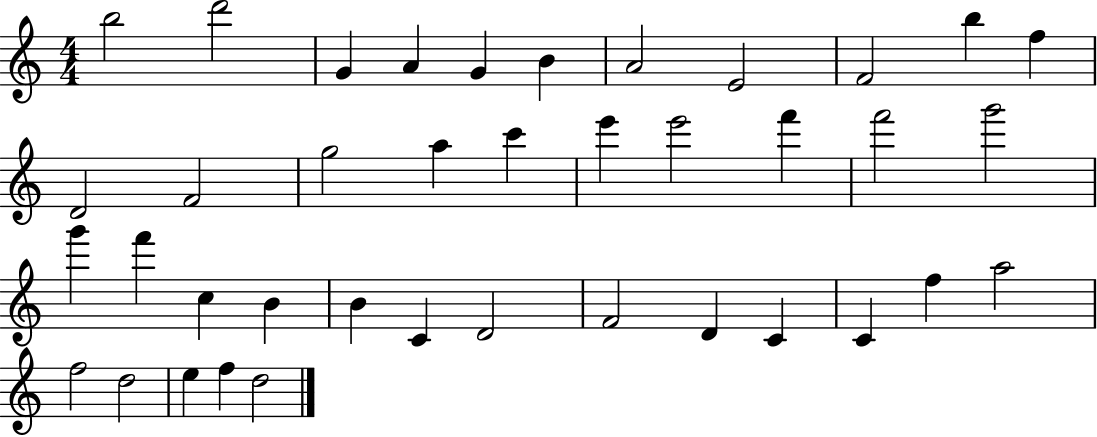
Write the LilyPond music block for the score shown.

{
  \clef treble
  \numericTimeSignature
  \time 4/4
  \key c \major
  b''2 d'''2 | g'4 a'4 g'4 b'4 | a'2 e'2 | f'2 b''4 f''4 | \break d'2 f'2 | g''2 a''4 c'''4 | e'''4 e'''2 f'''4 | f'''2 g'''2 | \break g'''4 f'''4 c''4 b'4 | b'4 c'4 d'2 | f'2 d'4 c'4 | c'4 f''4 a''2 | \break f''2 d''2 | e''4 f''4 d''2 | \bar "|."
}